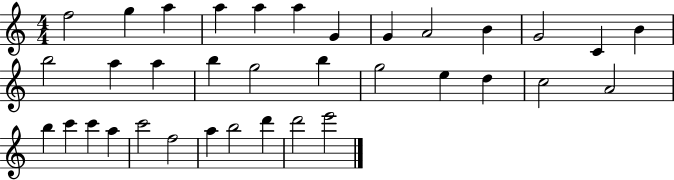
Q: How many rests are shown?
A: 0